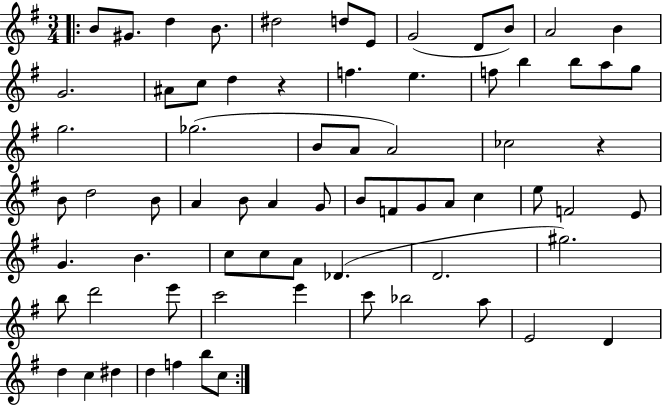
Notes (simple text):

B4/e G#4/e. D5/q B4/e. D#5/h D5/e E4/e G4/h D4/e B4/e A4/h B4/q G4/h. A#4/e C5/e D5/q R/q F5/q. E5/q. F5/e B5/q B5/e A5/e G5/e G5/h. Gb5/h. B4/e A4/e A4/h Cb5/h R/q B4/e D5/h B4/e A4/q B4/e A4/q G4/e B4/e F4/e G4/e A4/e C5/q E5/e F4/h E4/e G4/q. B4/q. C5/e C5/e A4/e Db4/q. D4/h. G#5/h. B5/e D6/h E6/e C6/h E6/q C6/e Bb5/h A5/e E4/h D4/q D5/q C5/q D#5/q D5/q F5/q B5/e C5/e